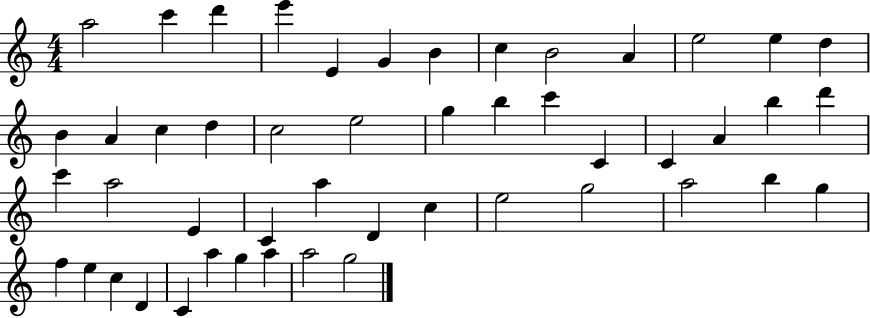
{
  \clef treble
  \numericTimeSignature
  \time 4/4
  \key c \major
  a''2 c'''4 d'''4 | e'''4 e'4 g'4 b'4 | c''4 b'2 a'4 | e''2 e''4 d''4 | \break b'4 a'4 c''4 d''4 | c''2 e''2 | g''4 b''4 c'''4 c'4 | c'4 a'4 b''4 d'''4 | \break c'''4 a''2 e'4 | c'4 a''4 d'4 c''4 | e''2 g''2 | a''2 b''4 g''4 | \break f''4 e''4 c''4 d'4 | c'4 a''4 g''4 a''4 | a''2 g''2 | \bar "|."
}